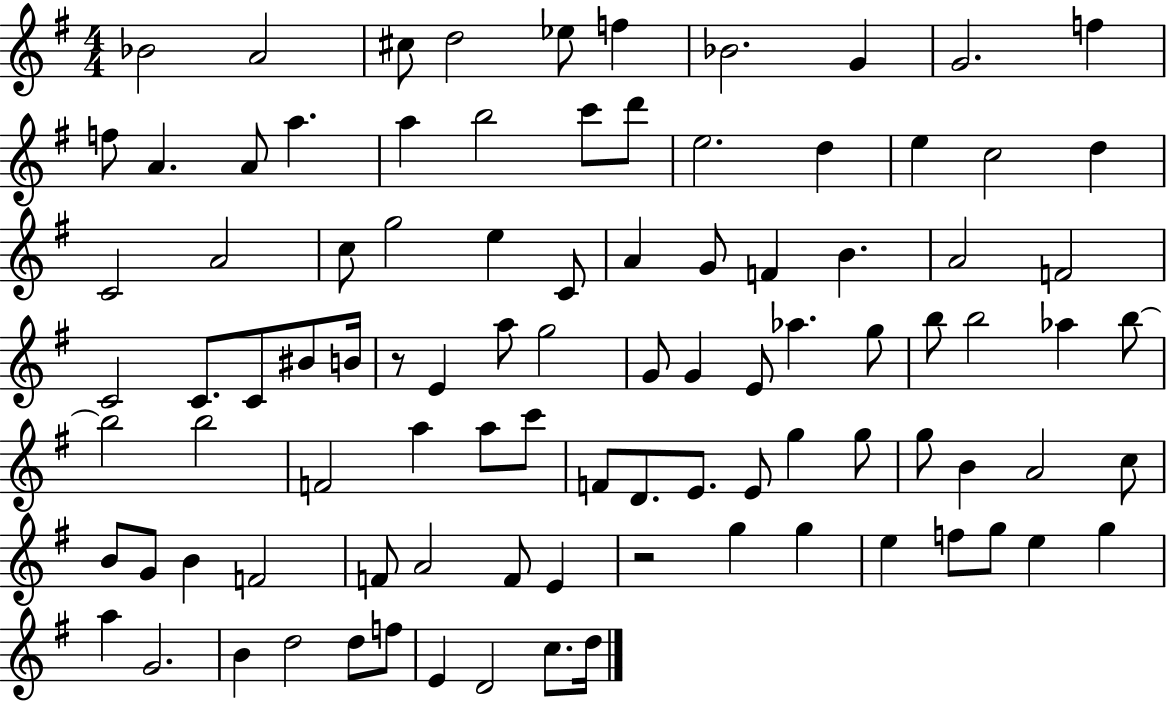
{
  \clef treble
  \numericTimeSignature
  \time 4/4
  \key g \major
  bes'2 a'2 | cis''8 d''2 ees''8 f''4 | bes'2. g'4 | g'2. f''4 | \break f''8 a'4. a'8 a''4. | a''4 b''2 c'''8 d'''8 | e''2. d''4 | e''4 c''2 d''4 | \break c'2 a'2 | c''8 g''2 e''4 c'8 | a'4 g'8 f'4 b'4. | a'2 f'2 | \break c'2 c'8. c'8 bis'8 b'16 | r8 e'4 a''8 g''2 | g'8 g'4 e'8 aes''4. g''8 | b''8 b''2 aes''4 b''8~ | \break b''2 b''2 | f'2 a''4 a''8 c'''8 | f'8 d'8. e'8. e'8 g''4 g''8 | g''8 b'4 a'2 c''8 | \break b'8 g'8 b'4 f'2 | f'8 a'2 f'8 e'4 | r2 g''4 g''4 | e''4 f''8 g''8 e''4 g''4 | \break a''4 g'2. | b'4 d''2 d''8 f''8 | e'4 d'2 c''8. d''16 | \bar "|."
}